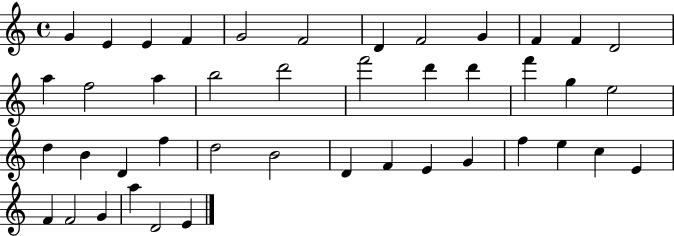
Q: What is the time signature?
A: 4/4